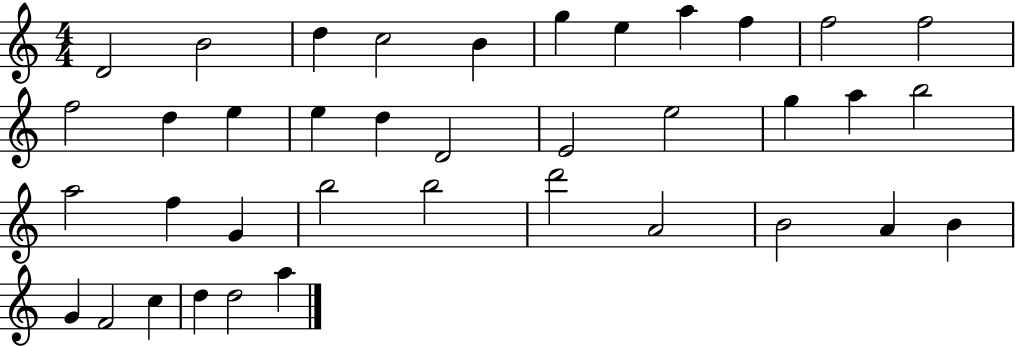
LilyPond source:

{
  \clef treble
  \numericTimeSignature
  \time 4/4
  \key c \major
  d'2 b'2 | d''4 c''2 b'4 | g''4 e''4 a''4 f''4 | f''2 f''2 | \break f''2 d''4 e''4 | e''4 d''4 d'2 | e'2 e''2 | g''4 a''4 b''2 | \break a''2 f''4 g'4 | b''2 b''2 | d'''2 a'2 | b'2 a'4 b'4 | \break g'4 f'2 c''4 | d''4 d''2 a''4 | \bar "|."
}